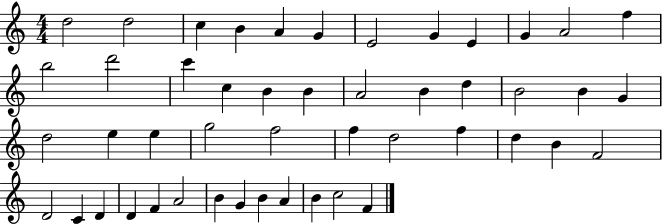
D5/h D5/h C5/q B4/q A4/q G4/q E4/h G4/q E4/q G4/q A4/h F5/q B5/h D6/h C6/q C5/q B4/q B4/q A4/h B4/q D5/q B4/h B4/q G4/q D5/h E5/q E5/q G5/h F5/h F5/q D5/h F5/q D5/q B4/q F4/h D4/h C4/q D4/q D4/q F4/q A4/h B4/q G4/q B4/q A4/q B4/q C5/h F4/q